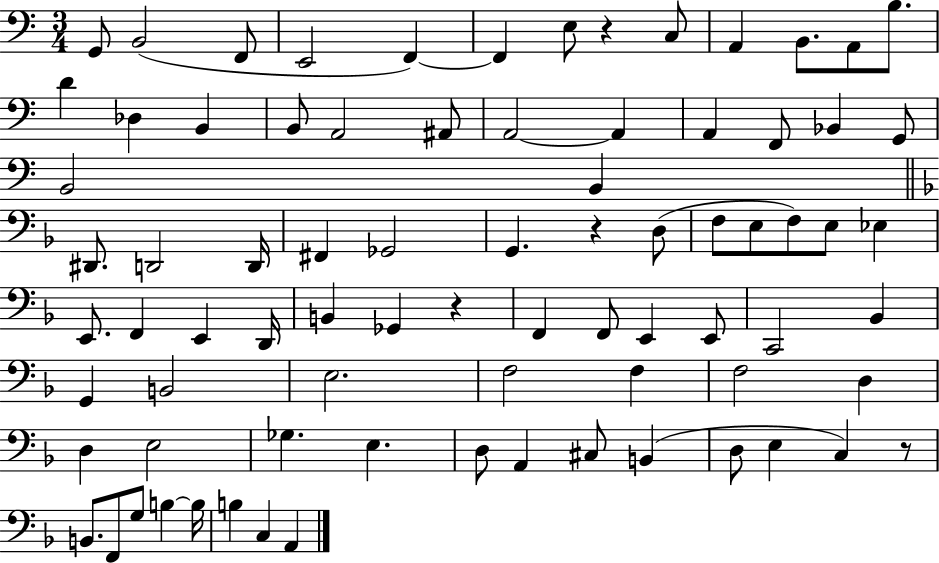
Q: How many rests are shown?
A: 4